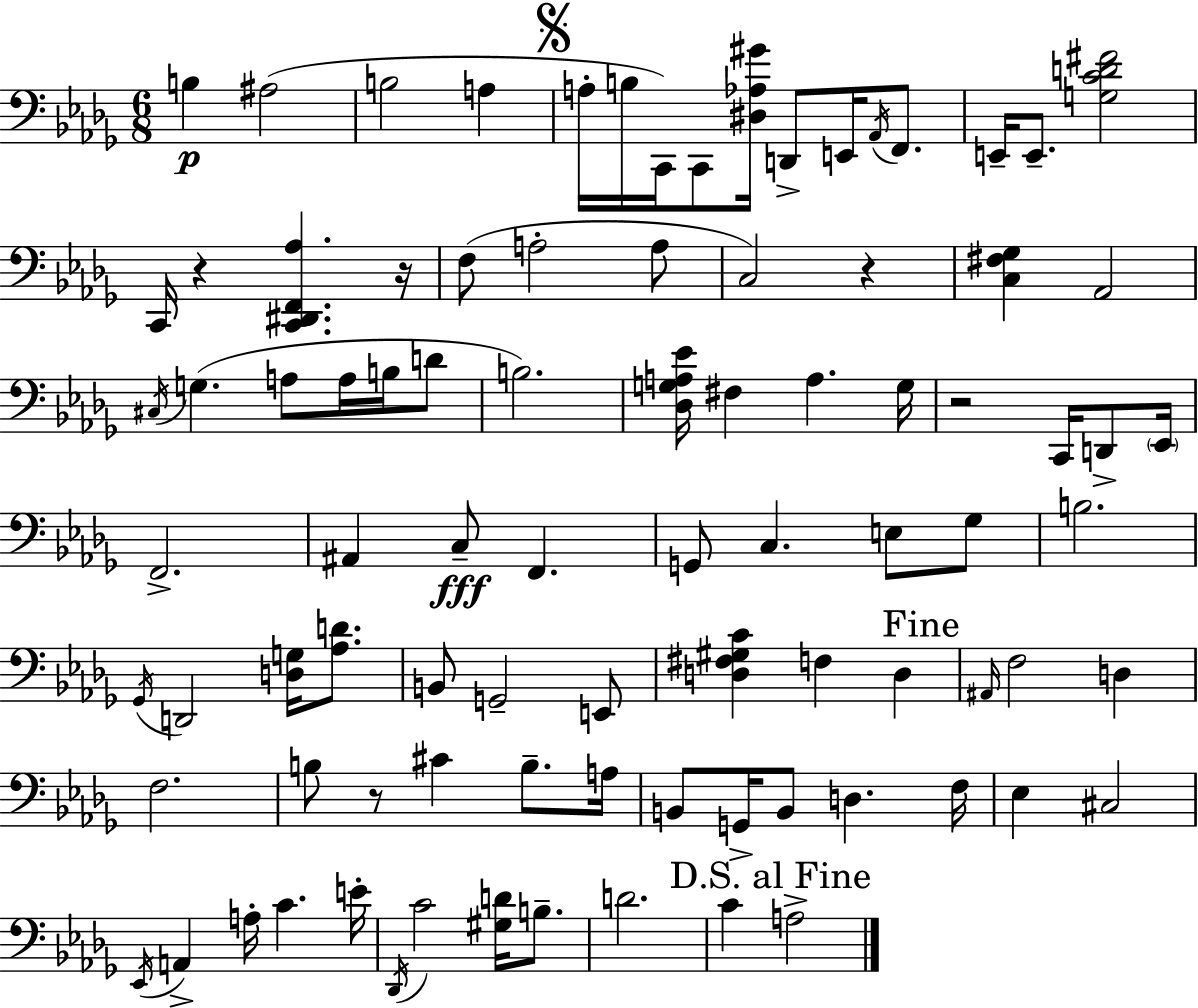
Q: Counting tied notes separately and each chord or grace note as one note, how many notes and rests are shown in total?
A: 89